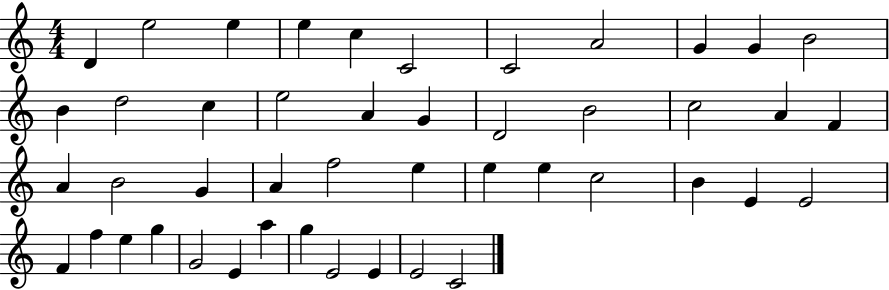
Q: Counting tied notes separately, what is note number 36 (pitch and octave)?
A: F5